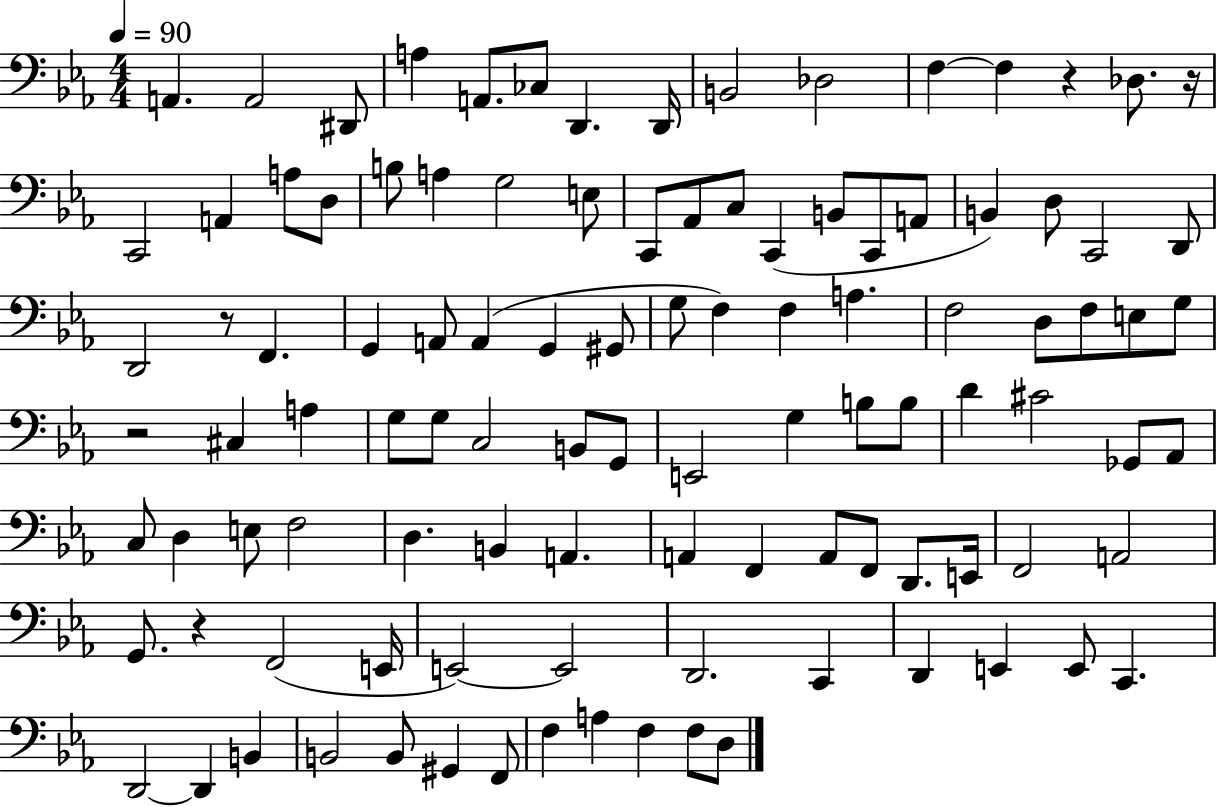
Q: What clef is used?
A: bass